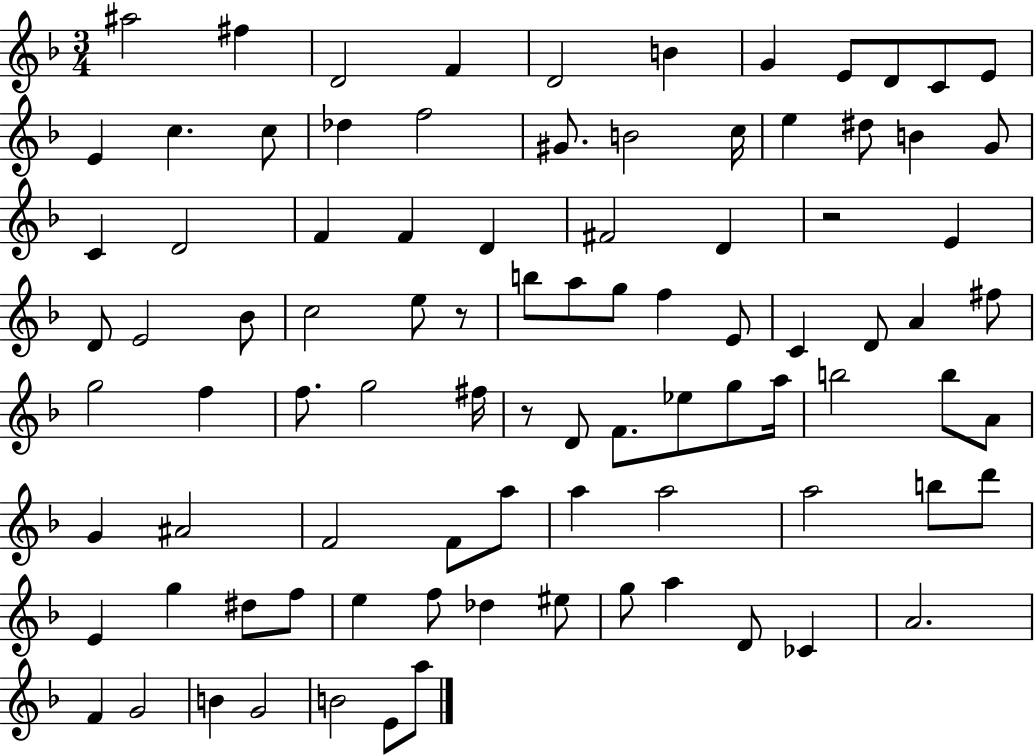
X:1
T:
M:3/4
L:1/8
K:F
^a4 ^f2 | D4 F2 | D4 =B2 | G2 E D C E |
E2 c3 c | _d2 f4 | ^G3/2 =B4 c/2 | e2 ^d =B2 G |
C2 D4 | F2 F2 D2 | ^F4 D2 | z4 E2 |
D E4 B | c4 e z | =b a g f2 E | C2 D A2 ^f |
g4 f2 | f3/2 g4 ^f/2 | z D F3/2 _e g a/2 | =b4 =b A |
G2 ^A4 | F4 F a | a2 a4 | a4 =b d' |
E2 g2 ^d f | e2 f _d2 ^e | g a2 D _C2 | A6 |
F2 G4 | =B2 G4 | =B4 E a |]